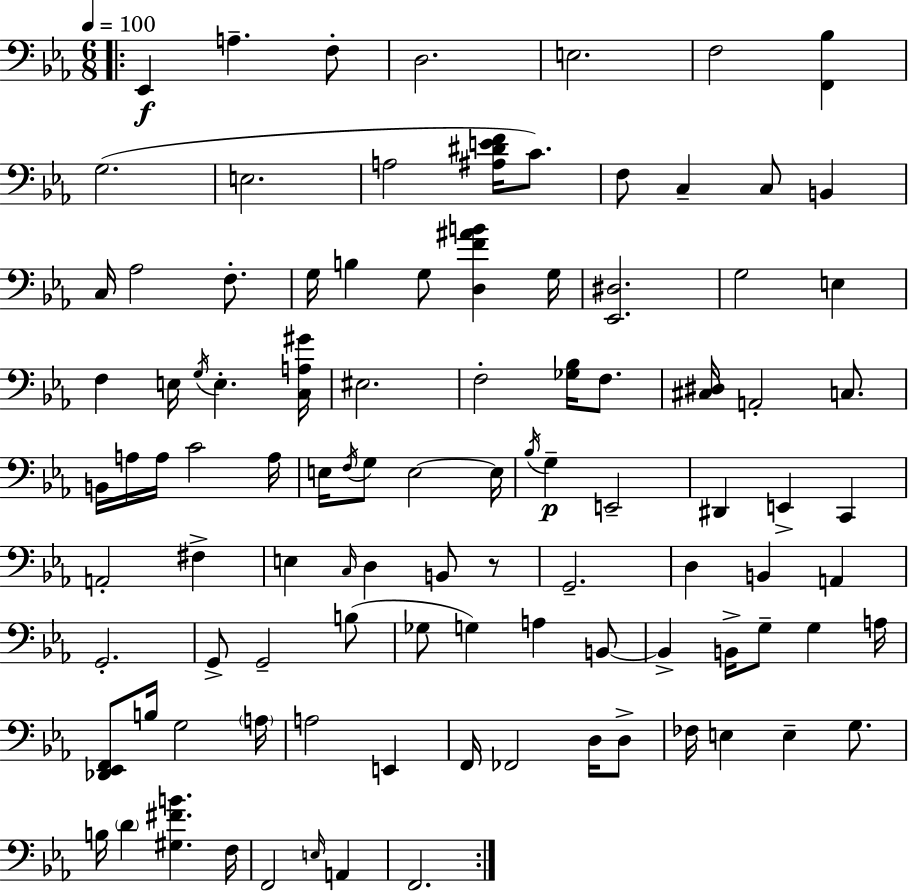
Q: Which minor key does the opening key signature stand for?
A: C minor